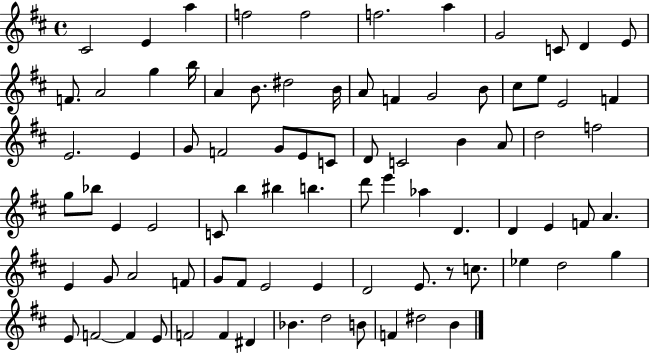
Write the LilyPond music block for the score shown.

{
  \clef treble
  \time 4/4
  \defaultTimeSignature
  \key d \major
  cis'2 e'4 a''4 | f''2 f''2 | f''2. a''4 | g'2 c'8 d'4 e'8 | \break f'8. a'2 g''4 b''16 | a'4 b'8. dis''2 b'16 | a'8 f'4 g'2 b'8 | cis''8 e''8 e'2 f'4 | \break e'2. e'4 | g'8 f'2 g'8 e'8 c'8 | d'8 c'2 b'4 a'8 | d''2 f''2 | \break g''8 bes''8 e'4 e'2 | c'8 b''4 bis''4 b''4. | d'''8 e'''4 aes''4 d'4. | d'4 e'4 f'8 a'4. | \break e'4 g'8 a'2 f'8 | g'8 fis'8 e'2 e'4 | d'2 e'8. r8 c''8. | ees''4 d''2 g''4 | \break e'8 f'2~ f'4 e'8 | f'2 f'4 dis'4 | bes'4. d''2 b'8 | f'4 dis''2 b'4 | \break \bar "|."
}